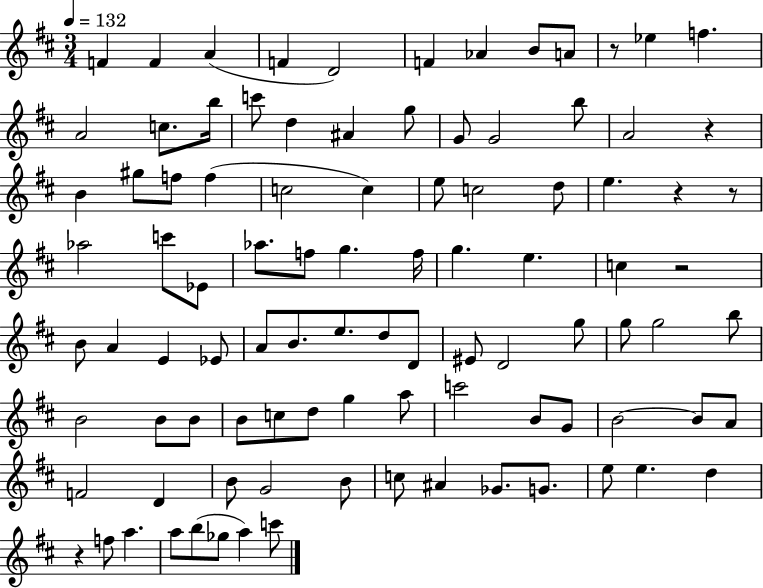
X:1
T:
M:3/4
L:1/8
Q:1/4=132
K:D
=F2 =F2 (A2 | =F2 D4) | =F2 _A2 B =A | z _e2 =f3 |
A4 =c3/2 b/2 | =c' d2 ^A2 g | G G4 b | A4 z2 |
B2 ^g =f (=f2 | =c4 =c2) | e =c4 d | e3 z2 z |
_a4 =c' _E | _a3/2 =f g3 =f/2 | g3 e3 | =c2 z4 |
B A2 E2 _E | A B3/2 e3/2 d D | ^E D4 g | g g4 b |
B4 B B | B =c d g2 a | =c'4 B G | B4- B A |
=F4 D2 | B G4 B | =c ^A2 _G3/2 =G3/2 | e e3 d2 |
z2 =f a3 | a (b _g a2) =c' |]